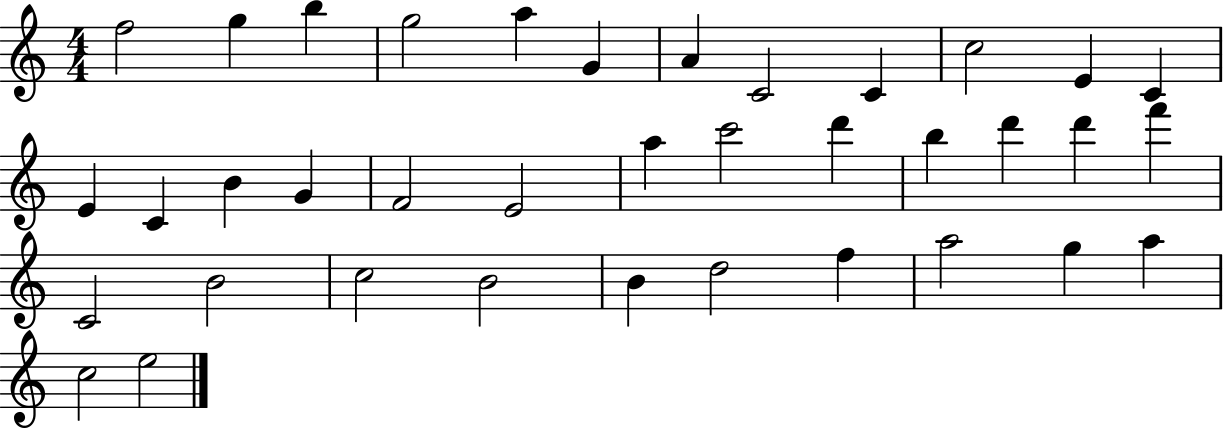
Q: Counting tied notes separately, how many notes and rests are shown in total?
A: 37